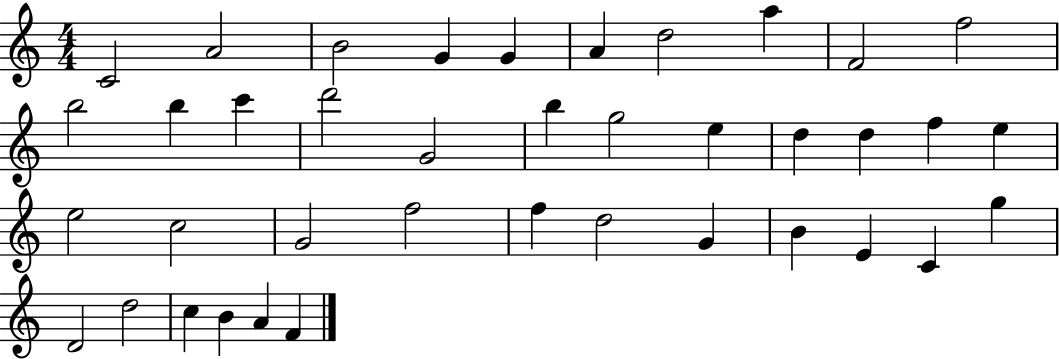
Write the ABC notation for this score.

X:1
T:
M:4/4
L:1/8
K:C
C4 A4 | B4 G2 G2 | A2 d4 a2 | F4 f4 |
b4 b2 c'2 | d'4 G4 | b2 g4 e2 | d2 d2 f2 e2 |
e4 c4 | G4 f4 | f2 d4 G2 | B2 E2 C2 g2 |
D4 d4 | c2 B2 A2 F2 |]